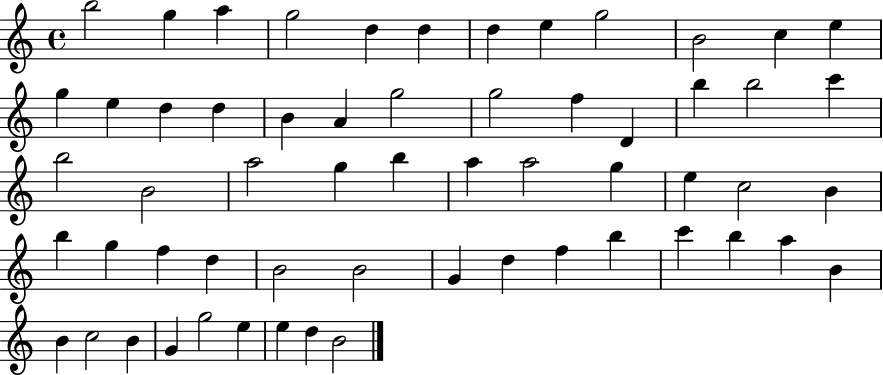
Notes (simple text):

B5/h G5/q A5/q G5/h D5/q D5/q D5/q E5/q G5/h B4/h C5/q E5/q G5/q E5/q D5/q D5/q B4/q A4/q G5/h G5/h F5/q D4/q B5/q B5/h C6/q B5/h B4/h A5/h G5/q B5/q A5/q A5/h G5/q E5/q C5/h B4/q B5/q G5/q F5/q D5/q B4/h B4/h G4/q D5/q F5/q B5/q C6/q B5/q A5/q B4/q B4/q C5/h B4/q G4/q G5/h E5/q E5/q D5/q B4/h